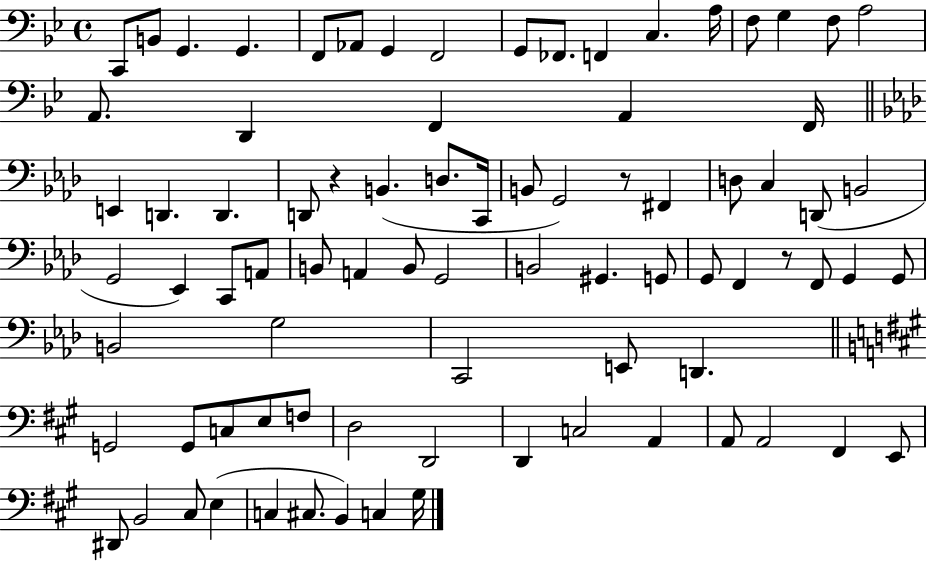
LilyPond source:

{
  \clef bass
  \time 4/4
  \defaultTimeSignature
  \key bes \major
  c,8 b,8 g,4. g,4. | f,8 aes,8 g,4 f,2 | g,8 fes,8. f,4 c4. a16 | f8 g4 f8 a2 | \break a,8. d,4 f,4 a,4 f,16 | \bar "||" \break \key f \minor e,4 d,4. d,4. | d,8 r4 b,4.( d8. c,16 | b,8 g,2) r8 fis,4 | d8 c4 d,8( b,2 | \break g,2 ees,4) c,8 a,8 | b,8 a,4 b,8 g,2 | b,2 gis,4. g,8 | g,8 f,4 r8 f,8 g,4 g,8 | \break b,2 g2 | c,2 e,8 d,4. | \bar "||" \break \key a \major g,2 g,8 c8 e8 f8 | d2 d,2 | d,4 c2 a,4 | a,8 a,2 fis,4 e,8 | \break dis,8 b,2 cis8 e4( | c4 cis8. b,4) c4 gis16 | \bar "|."
}